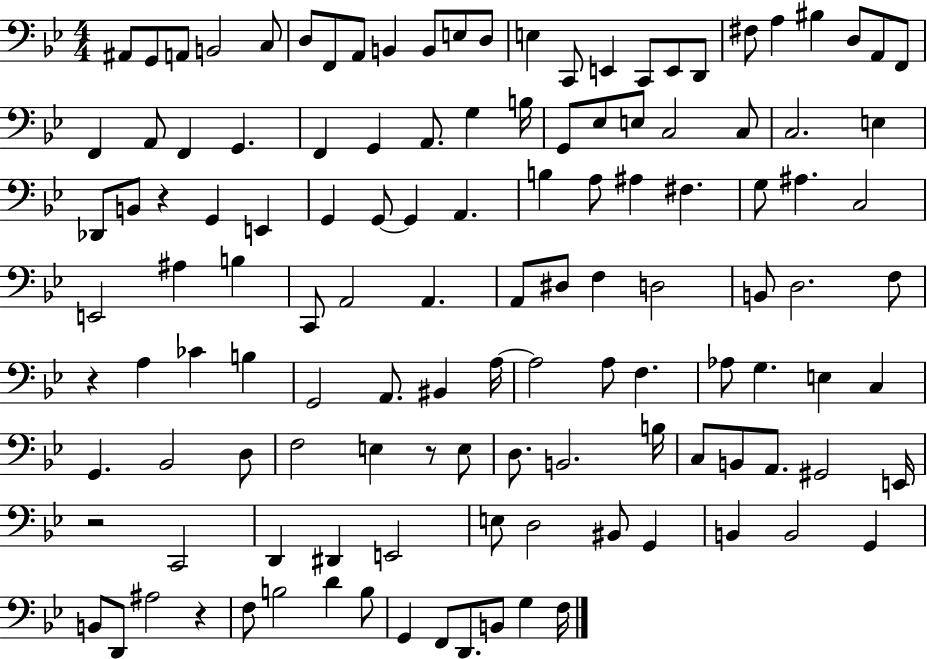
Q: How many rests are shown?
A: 5